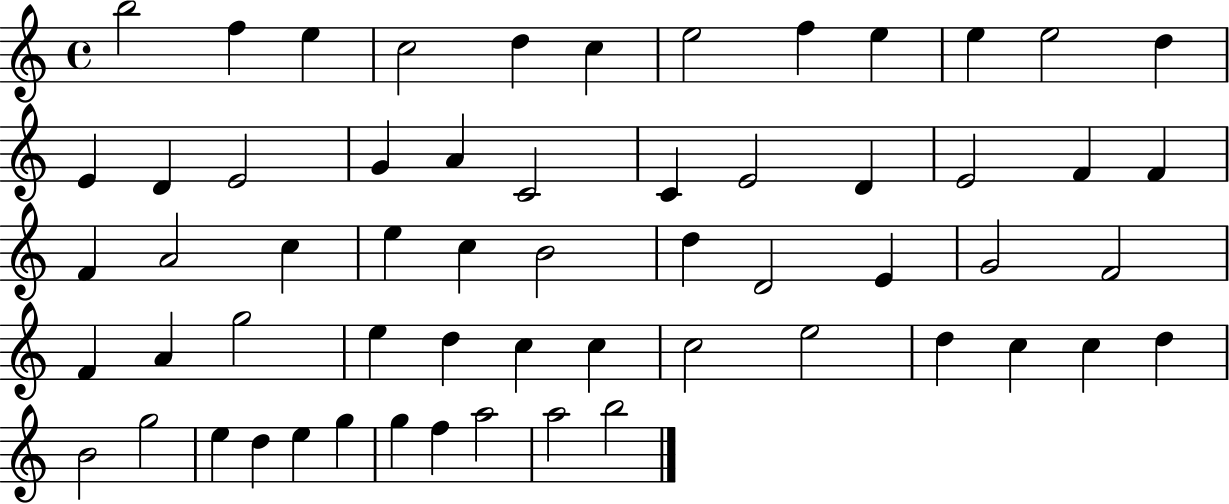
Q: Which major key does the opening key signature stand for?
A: C major